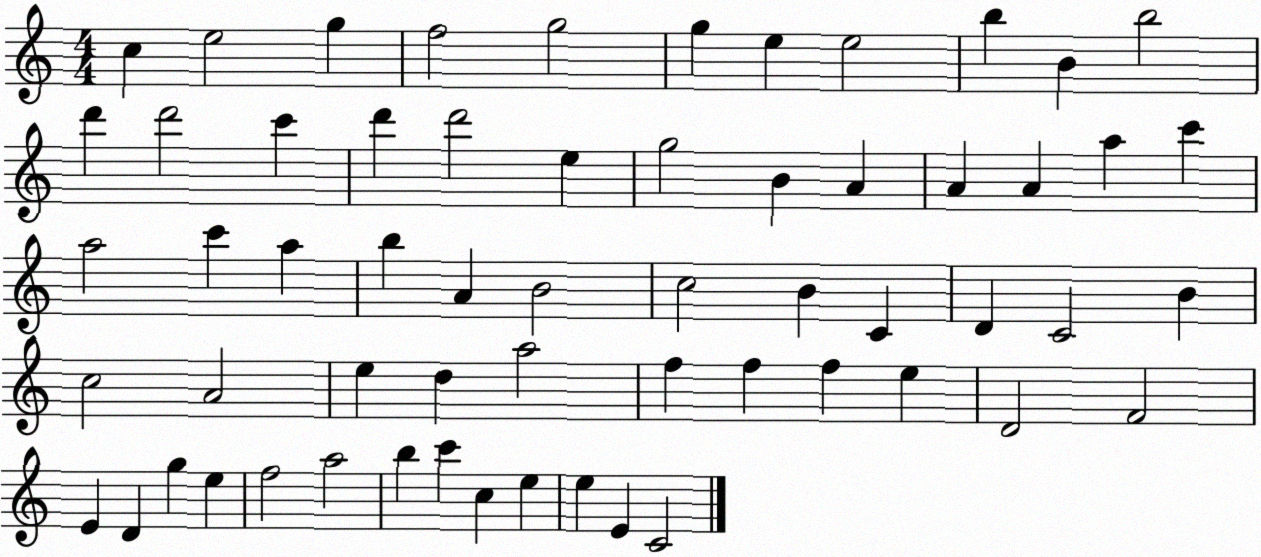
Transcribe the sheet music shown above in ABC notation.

X:1
T:
M:4/4
L:1/8
K:C
c2 e4 g2 | f4 g4 | g2 e2 e4 | b2 B2 b4 |
d'2 d'4 c'2 | d'2 d'4 e2 | g4 B2 A2 | A2 A2 a2 c'2 |
a4 c'2 a2 | b2 A2 B4 | c4 B2 C2 | D2 C4 B2 |
c4 A4 | e2 d2 a4 | f2 f2 f2 e2 | D4 F4 |
E2 D2 g2 e2 | f4 a4 | b2 c'2 c2 e2 | e2 E2 C4 |]